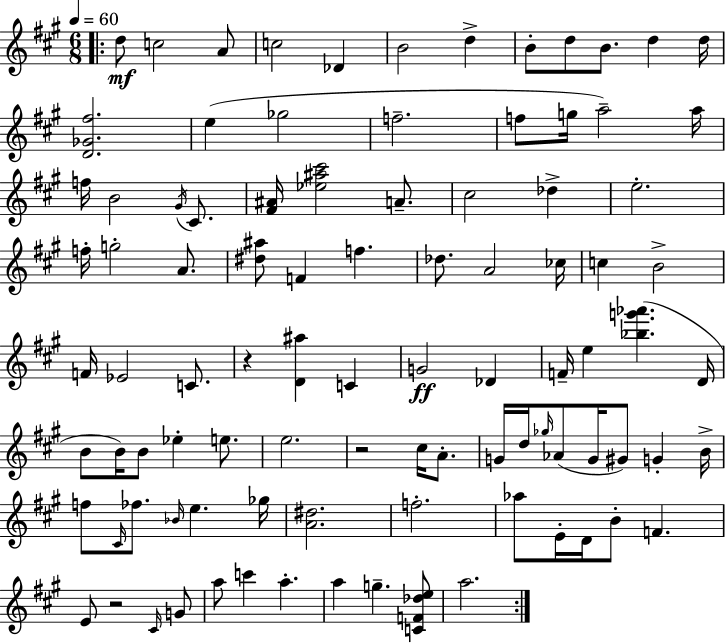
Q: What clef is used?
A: treble